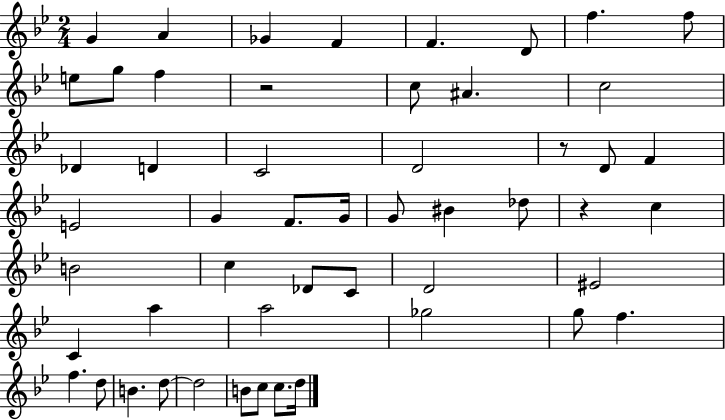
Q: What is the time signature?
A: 2/4